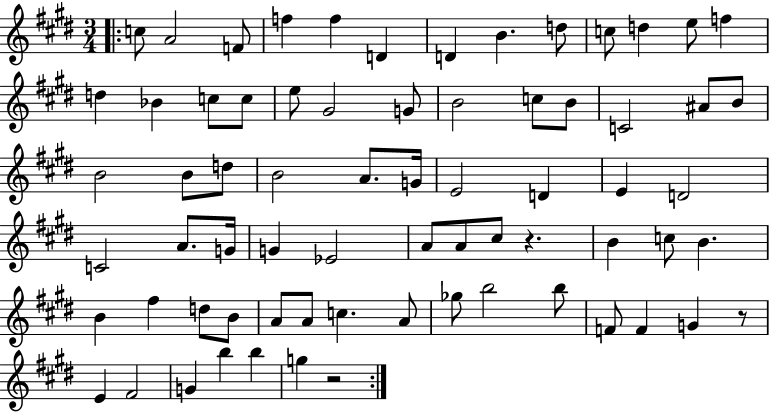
X:1
T:
M:3/4
L:1/8
K:E
|: =c A4 =F | =f2 =f2 =D2 | =D2 B3 =d | =c =d2 e =f2 |
=d2 _B2 =c =c | e G4 =G | B4 =c B | =C4 ^A B |
B4 B =d | B4 A3/2 =G/2 | E4 =D2 | E2 =D4 |
=C4 A3/2 =G/2 | =G2 _E4 | A A c z3 | B2 =c B3 |
B2 f2 =d B | A A =c3 A | _g b4 b | =F =F2 =G2 z |
E2 F4 | =G2 b2 b2 | =g2 z4 :|